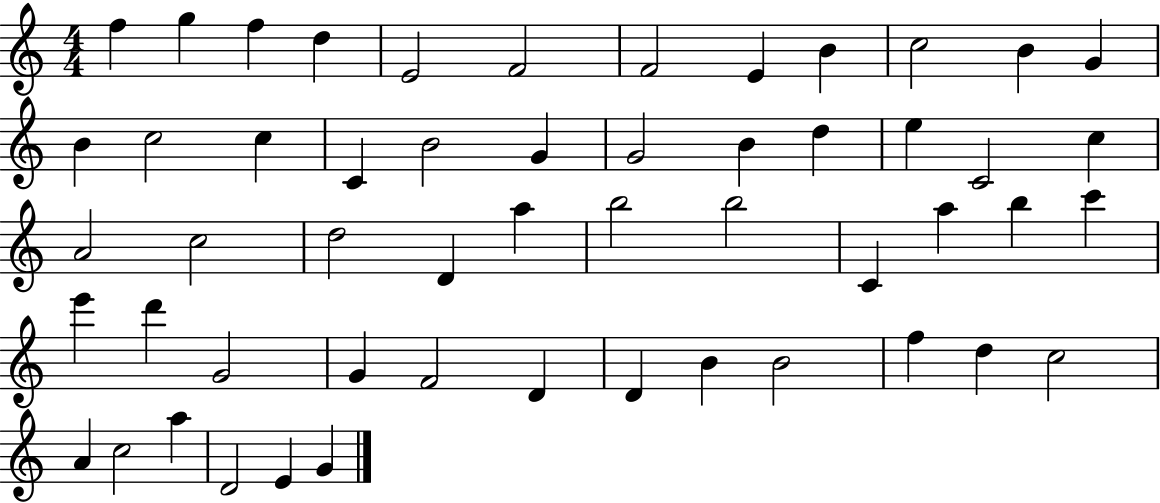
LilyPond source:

{
  \clef treble
  \numericTimeSignature
  \time 4/4
  \key c \major
  f''4 g''4 f''4 d''4 | e'2 f'2 | f'2 e'4 b'4 | c''2 b'4 g'4 | \break b'4 c''2 c''4 | c'4 b'2 g'4 | g'2 b'4 d''4 | e''4 c'2 c''4 | \break a'2 c''2 | d''2 d'4 a''4 | b''2 b''2 | c'4 a''4 b''4 c'''4 | \break e'''4 d'''4 g'2 | g'4 f'2 d'4 | d'4 b'4 b'2 | f''4 d''4 c''2 | \break a'4 c''2 a''4 | d'2 e'4 g'4 | \bar "|."
}